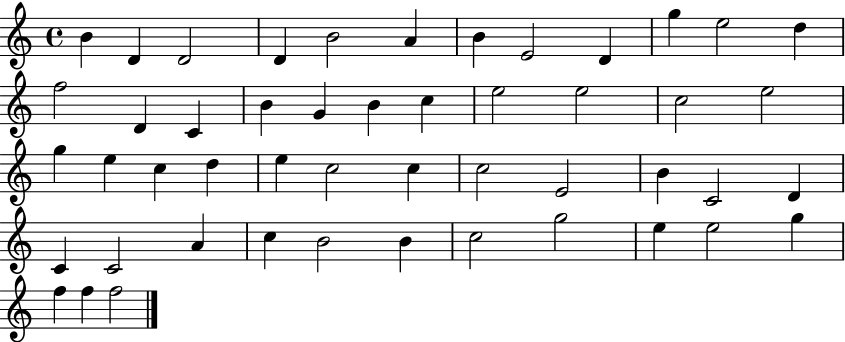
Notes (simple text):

B4/q D4/q D4/h D4/q B4/h A4/q B4/q E4/h D4/q G5/q E5/h D5/q F5/h D4/q C4/q B4/q G4/q B4/q C5/q E5/h E5/h C5/h E5/h G5/q E5/q C5/q D5/q E5/q C5/h C5/q C5/h E4/h B4/q C4/h D4/q C4/q C4/h A4/q C5/q B4/h B4/q C5/h G5/h E5/q E5/h G5/q F5/q F5/q F5/h